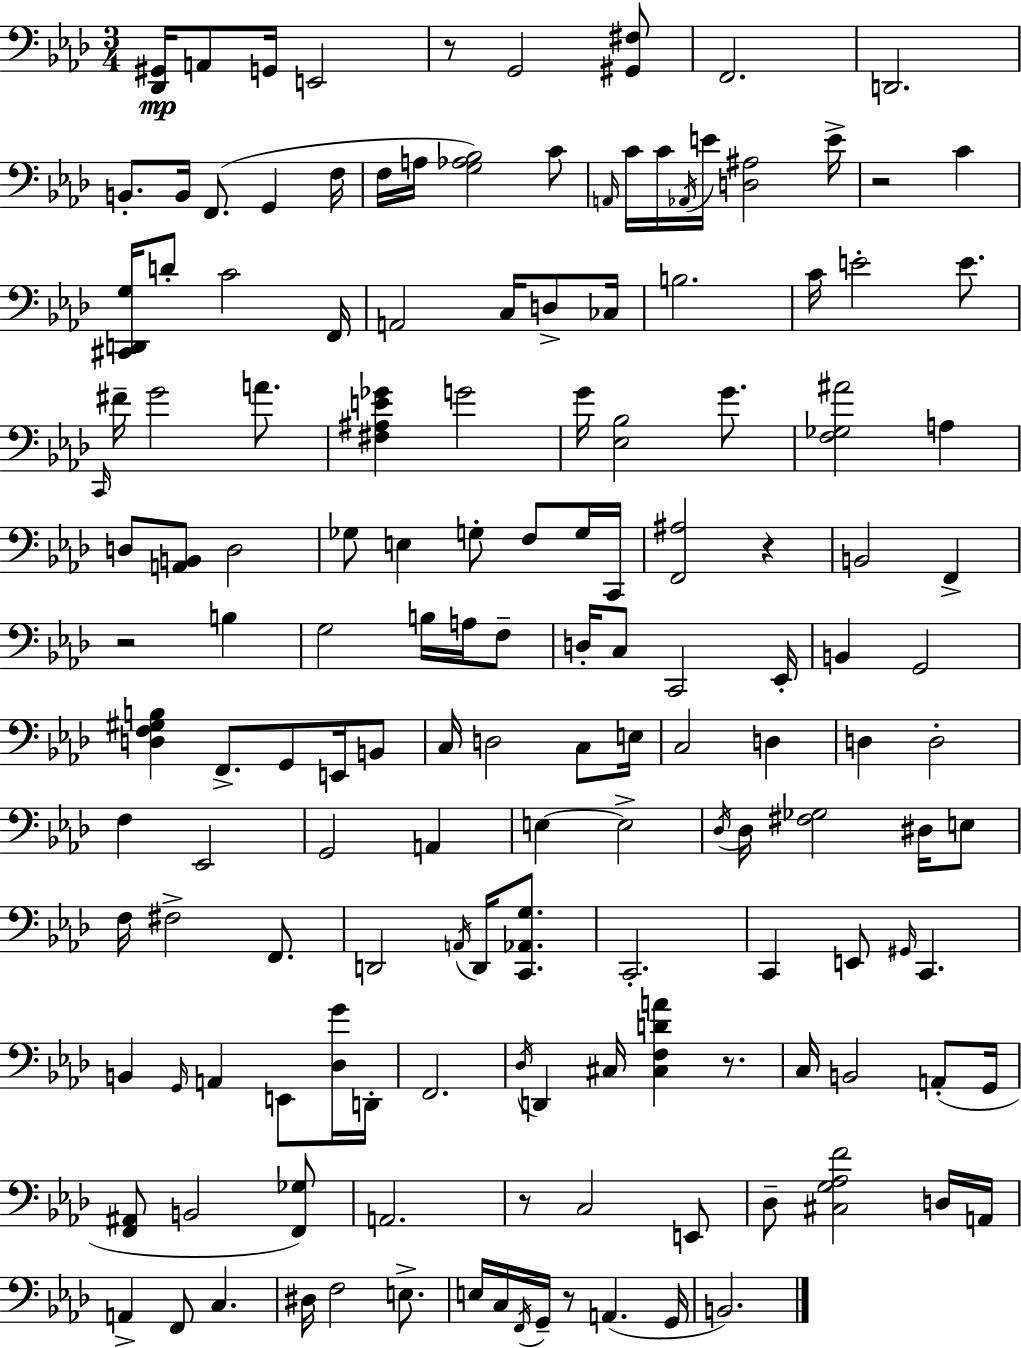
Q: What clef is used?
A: bass